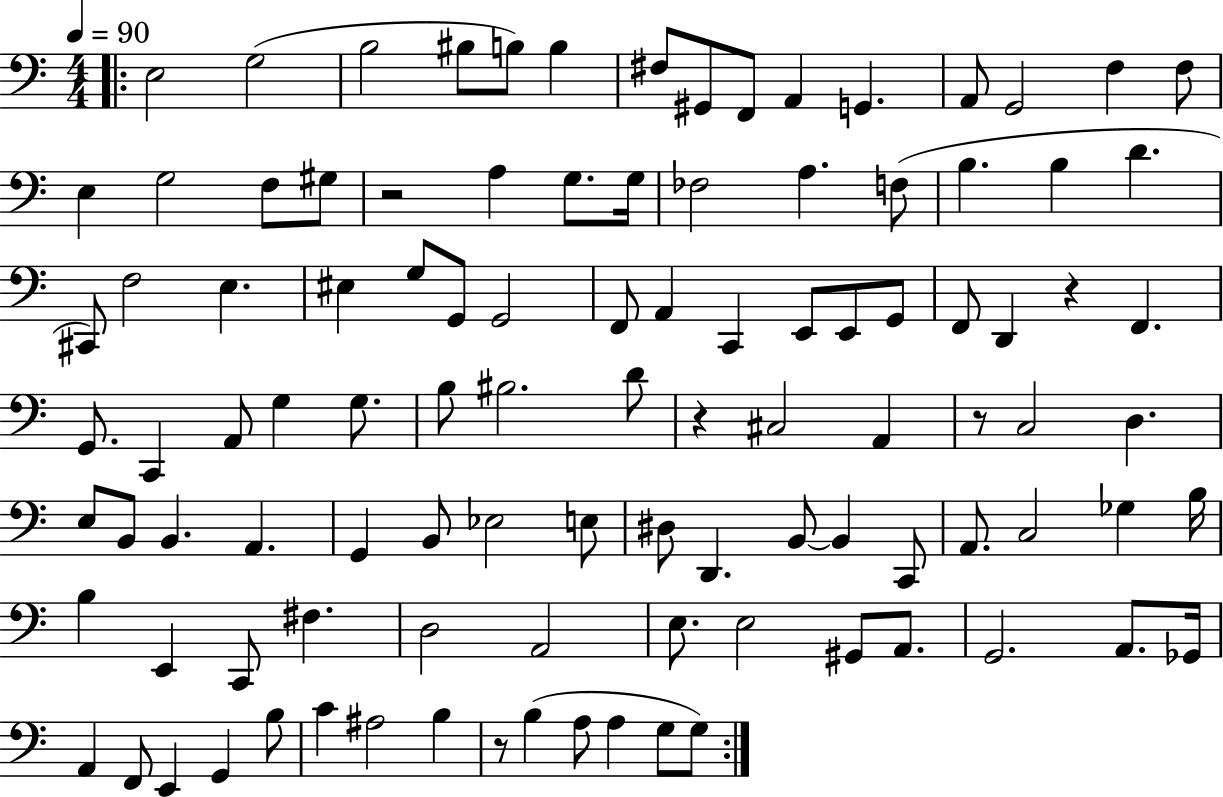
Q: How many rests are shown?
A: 5